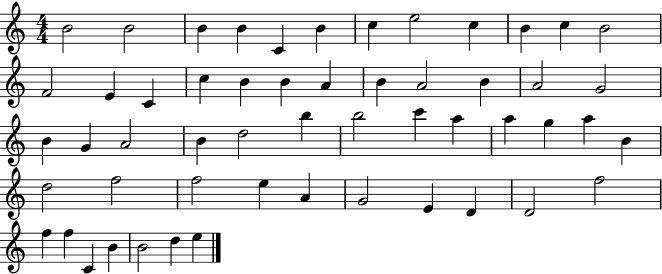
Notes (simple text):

B4/h B4/h B4/q B4/q C4/q B4/q C5/q E5/h C5/q B4/q C5/q B4/h F4/h E4/q C4/q C5/q B4/q B4/q A4/q B4/q A4/h B4/q A4/h G4/h B4/q G4/q A4/h B4/q D5/h B5/q B5/h C6/q A5/q A5/q G5/q A5/q B4/q D5/h F5/h F5/h E5/q A4/q G4/h E4/q D4/q D4/h F5/h F5/q F5/q C4/q B4/q B4/h D5/q E5/q